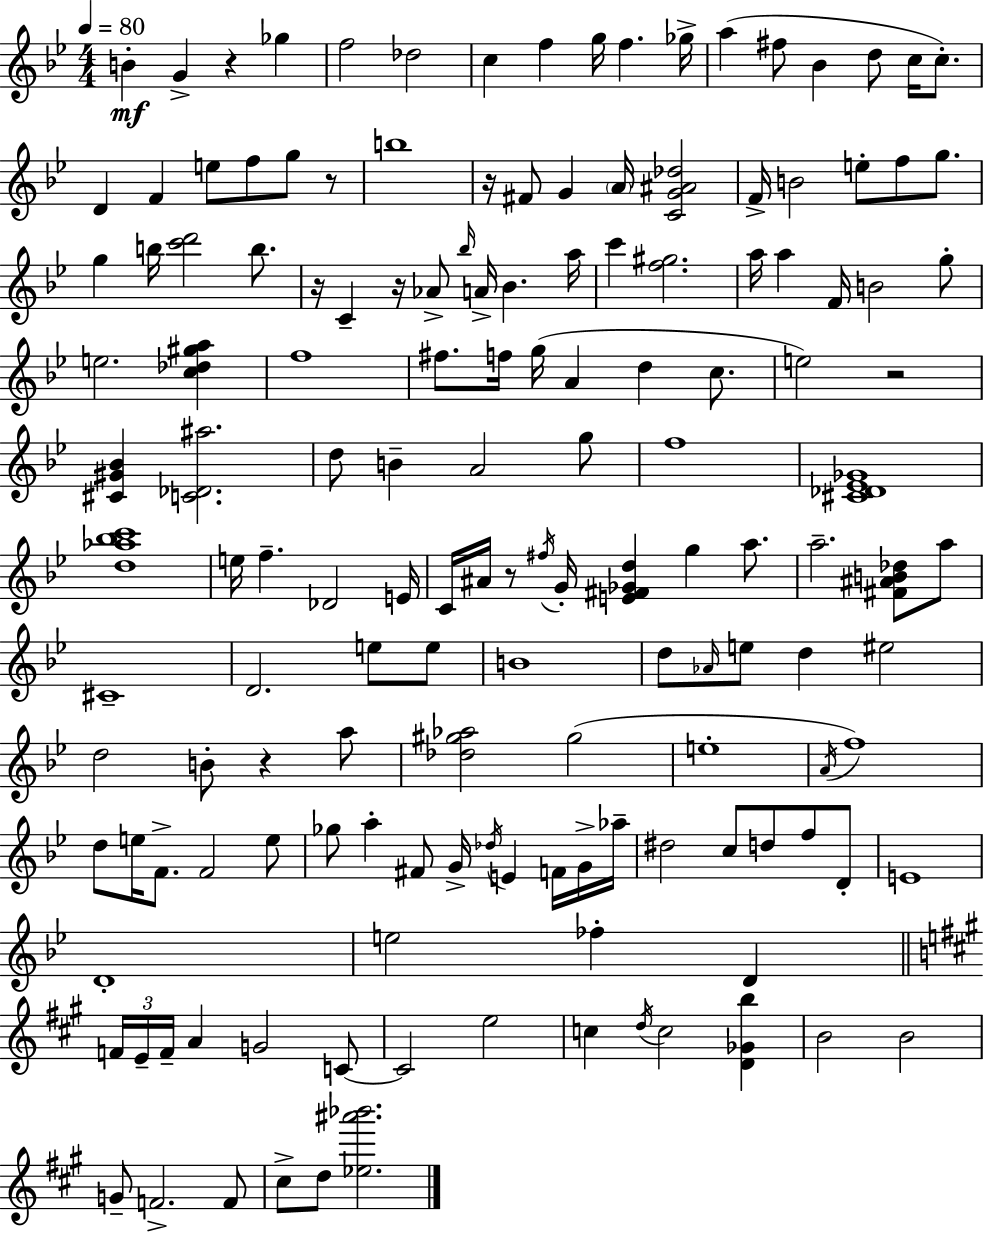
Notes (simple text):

B4/q G4/q R/q Gb5/q F5/h Db5/h C5/q F5/q G5/s F5/q. Gb5/s A5/q F#5/e Bb4/q D5/e C5/s C5/e. D4/q F4/q E5/e F5/e G5/e R/e B5/w R/s F#4/e G4/q A4/s [C4,G4,A#4,Db5]/h F4/s B4/h E5/e F5/e G5/e. G5/q B5/s [C6,D6]/h B5/e. R/s C4/q R/s Ab4/e {Bb5/s} A4/s Bb4/q. A5/s C6/q [F5,G#5]/h. A5/s A5/q F4/s B4/h G5/e E5/h. [C5,Db5,G#5,A5]/q F5/w F#5/e. F5/s G5/s A4/q D5/q C5/e. E5/h R/h [C#4,G#4,Bb4]/q [C4,Db4,A#5]/h. D5/e B4/q A4/h G5/e F5/w [C#4,Db4,Eb4,Gb4]/w [D5,Ab5,Bb5,C6]/w E5/s F5/q. Db4/h E4/s C4/s A#4/s R/e {F#5/s} G4/s [E4,F#4,Gb4,D5]/q G5/q A5/e. A5/h. [F#4,A#4,B4,Db5]/e A5/e C#4/w D4/h. E5/e E5/e B4/w D5/e {Ab4/s} E5/e D5/q E#5/h D5/h B4/e R/q A5/e [Db5,G#5,Ab5]/h G#5/h E5/w {A4/s} F5/w D5/e E5/s F4/e. F4/h E5/e Gb5/e A5/q F#4/e G4/s {Db5/s} E4/q F4/s G4/s Ab5/s D#5/h C5/e D5/e F5/e D4/e E4/w D4/w E5/h Fb5/q D4/q 3(F4/s E4/s F4/s) A4/q G4/h C4/e C4/h E5/h C5/q {D5/s} C5/h [D4,Gb4,B5]/q B4/h B4/h G4/e F4/h. F4/e C#5/e D5/e [Eb5,A#6,Bb6]/h.